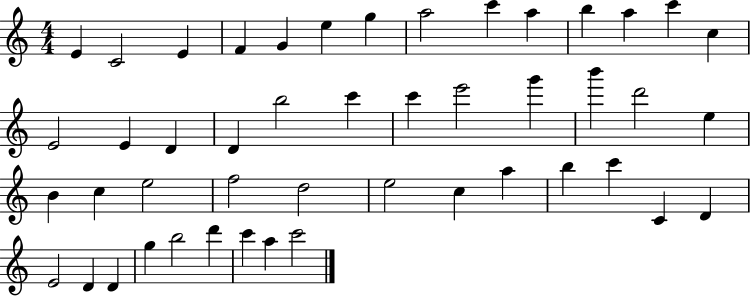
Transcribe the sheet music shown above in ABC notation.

X:1
T:
M:4/4
L:1/8
K:C
E2 C4 E2 | F2 G2 e2 g2 | a4 c'2 a2 | b2 a2 c'2 c2 |
E4 E2 D2 | D2 b4 c'2 | c'2 e'4 g'2 | b'2 d'4 e2 |
B2 c2 e4 | f4 d4 | e4 c2 a2 | b2 c'2 C2 D2 |
E4 D2 D2 | g2 b4 d'2 | c'2 a2 c'4 |]